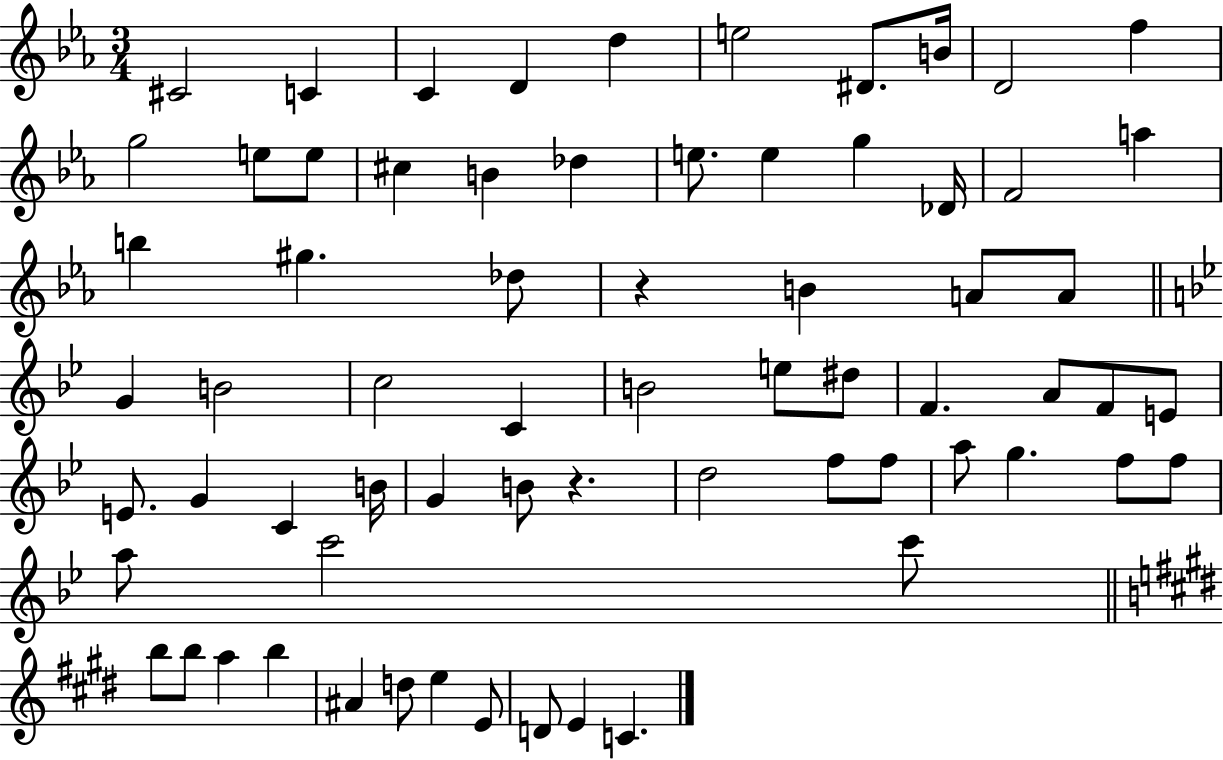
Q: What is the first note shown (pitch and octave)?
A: C#4